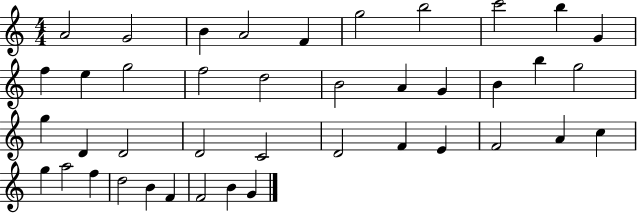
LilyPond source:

{
  \clef treble
  \numericTimeSignature
  \time 4/4
  \key c \major
  a'2 g'2 | b'4 a'2 f'4 | g''2 b''2 | c'''2 b''4 g'4 | \break f''4 e''4 g''2 | f''2 d''2 | b'2 a'4 g'4 | b'4 b''4 g''2 | \break g''4 d'4 d'2 | d'2 c'2 | d'2 f'4 e'4 | f'2 a'4 c''4 | \break g''4 a''2 f''4 | d''2 b'4 f'4 | f'2 b'4 g'4 | \bar "|."
}